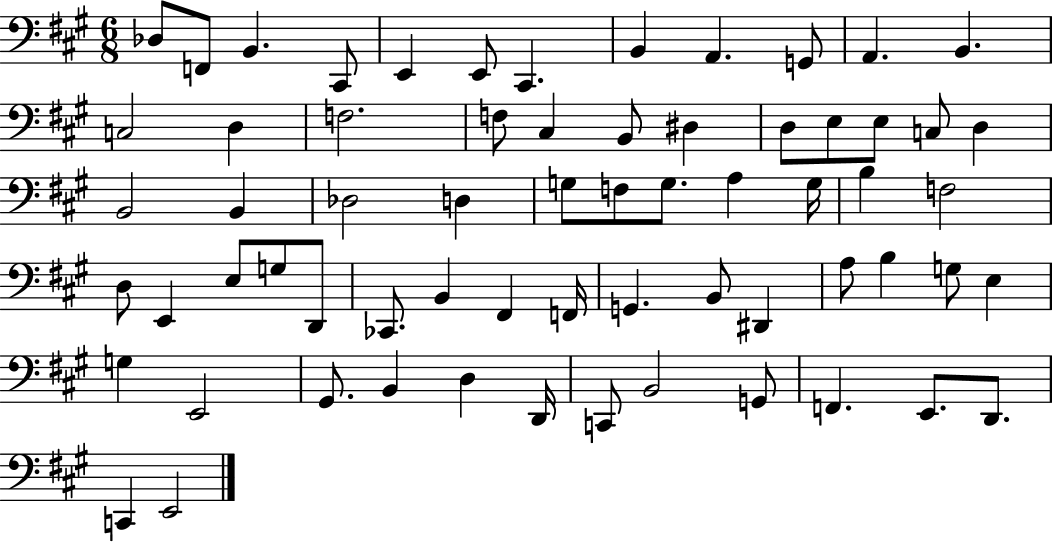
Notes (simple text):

Db3/e F2/e B2/q. C#2/e E2/q E2/e C#2/q. B2/q A2/q. G2/e A2/q. B2/q. C3/h D3/q F3/h. F3/e C#3/q B2/e D#3/q D3/e E3/e E3/e C3/e D3/q B2/h B2/q Db3/h D3/q G3/e F3/e G3/e. A3/q G3/s B3/q F3/h D3/e E2/q E3/e G3/e D2/e Cb2/e. B2/q F#2/q F2/s G2/q. B2/e D#2/q A3/e B3/q G3/e E3/q G3/q E2/h G#2/e. B2/q D3/q D2/s C2/e B2/h G2/e F2/q. E2/e. D2/e. C2/q E2/h